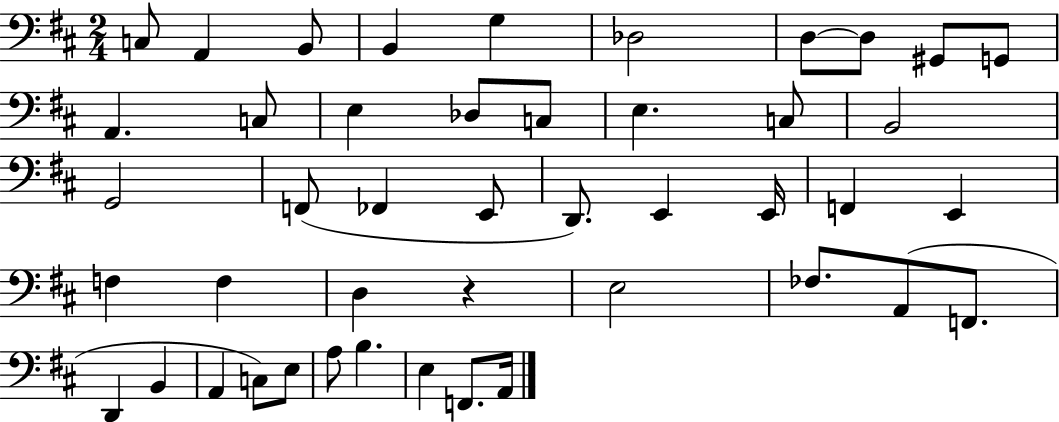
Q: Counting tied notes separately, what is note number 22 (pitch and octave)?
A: E2